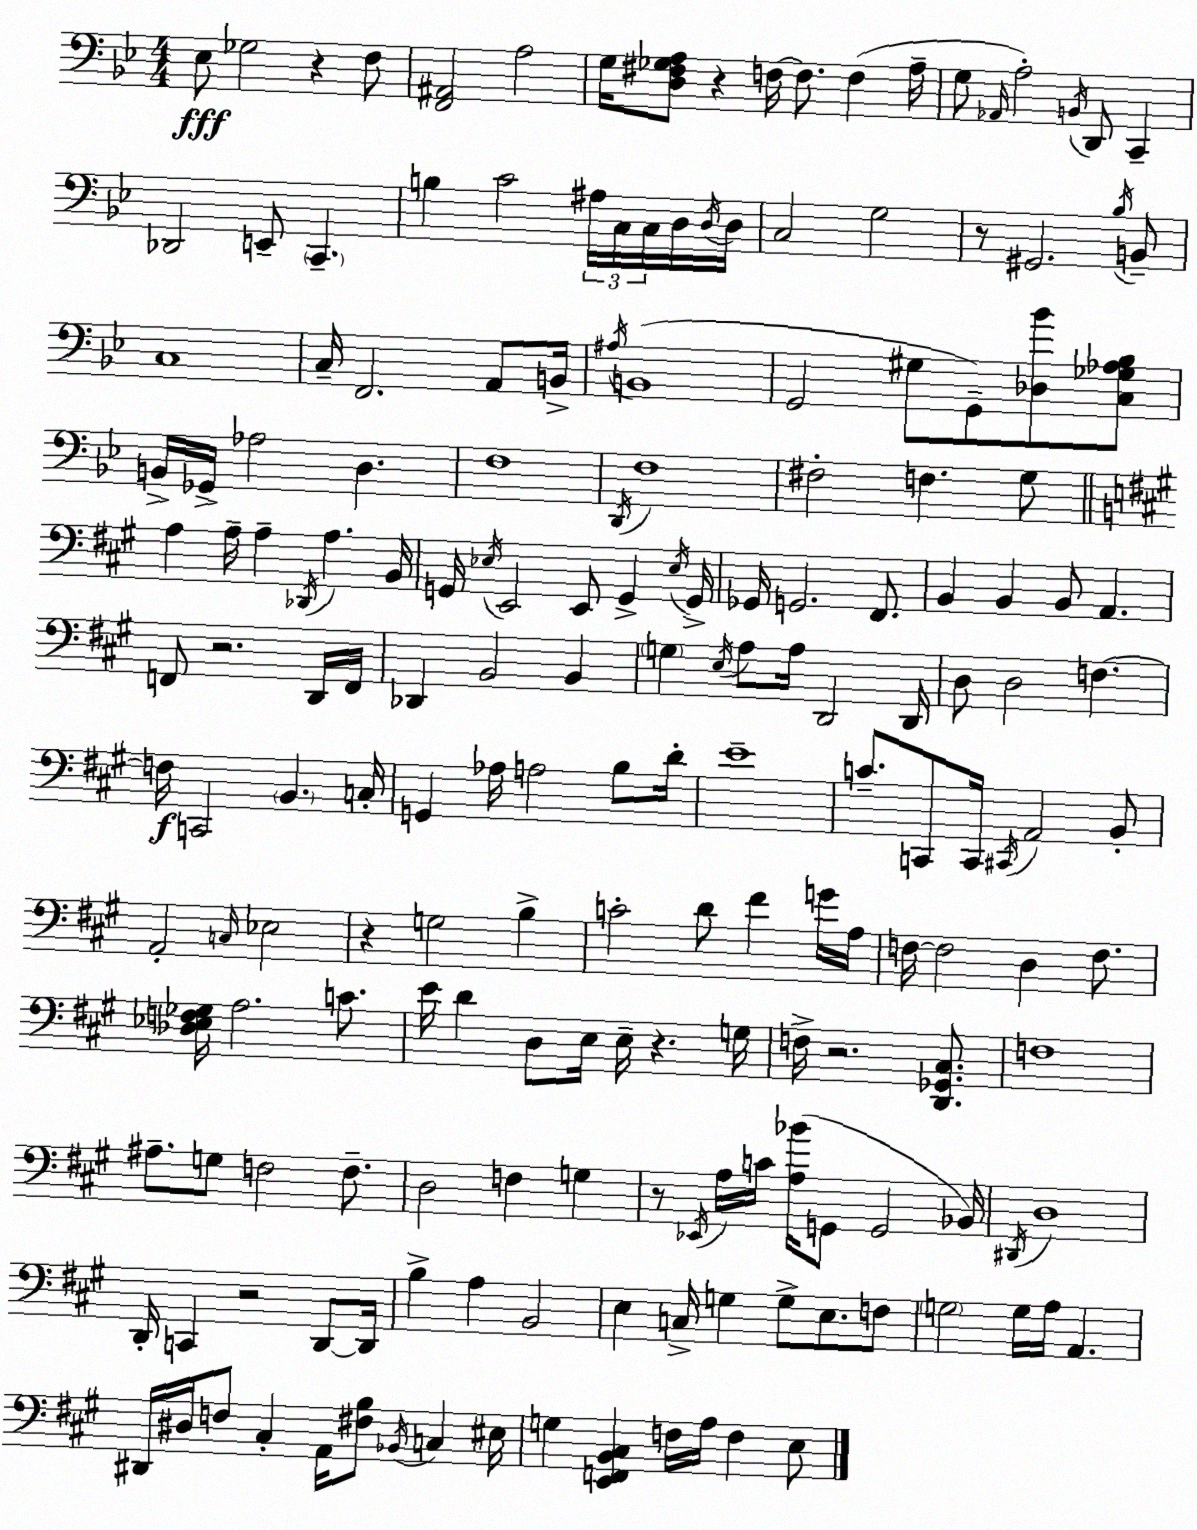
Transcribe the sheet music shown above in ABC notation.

X:1
T:
M:4/4
L:1/8
K:Bb clef=bass
!fff!E, _G,4 z2 F, | [F,,^A,,]4 =A,4 | G,/2 [D,^F,_G,A,] z2 =F,/2- =F,3/2 (=F,2 !tenuto!A,/2 | G, {_A,,/2} .=A,4) {/=B,,/2} D,, !tenuto!C,,2 |
_D,,4 !tenuto!=E,, !tenuto!C,,3 | =B,2 C4 (3^A,/2 C,/2 C,/2 D,/2 {/D,/2} D,/2 | C,4 G,4 | z ^G,,6 {/B,/2} !tenuto!=B,, |
C,8 | !tenuto!C,/2 F,,6 A,, !accent!=B,,/2 | {/^A,/2} (=B,,8 | G,,4 ^G, !tenuto!=G,,) [_D,B] [C,_G,_A,B,] |
!accent!=B,,/2 !accent!_G,,/2 _A,4 D,3 | F,8 | {/D,,/2} F,8 | .^F,4 =F,3 G, ||
K:A clef=bass
A,2 !tenuto!A,/2 !tenuto!A,2 {/_D,,/2} A,3 B,,/2 | =G,,/2 {/_E,/2} =E,,4 =E,, !accent!=G,,2 {/_E,/2} !accent!=G,,/2 | _G,,/2 =G,,6 F,,3/2 | B,,2 B,,2 B,, A,,3 |
=F,, z6 D,,/2 =F,,/2 | _D,,2 B,,4 B,,2 | =G,2 {/E,/2} A, A,/2 D,,4 D,,/2 | D, D,4 =F,3- |
!f!=F,/2 =C,,4 B,,3 .=C,/2 | =G,,2 _A,/2 =A,4 B, .D/2 | !tenuto!E8 | !tenuto!=C3/2 =C,, =C,,/2 {/^C,,/2} A,,4 .B,, |
.A,,4 {=C,/2} _E,4 | z2 =G,4 !accent!B,2 | .=C4 D F2 =G/2 A,/2 | =F,/2- =F,4 D,2 =F,3/2 |
[_D,_E,=F,_G,]/2 A,6 =C3/2 | E/2 D2 D, E,/2 !tenuto!E,/2 z3 =G,/2 | !accent!=F,/2 z6 [D,,_G,,C,]3/2 | =F,8 |
!tenuto!^A,3/2 =G, =F,4 !tenuto!=F,3/2 | D,4 =F,2 =G,2 | z {/_E,,/2} A,/2 =C/2 ([A,_B]/2 =G,, =G,,4 _B,,/2) | {/^D,,/2} =D,8 |
.D,,/2 =C,,2 z4 D,,- D,,/2 | !accent!B,2 A,2 B,,4 | E,2 !accent!=C,/2 =G,2 !accent!=G, E,3/2 =F, | =G,4 =G,/2 A,/2 A,,3 |
^D,,/2 ^D,/2 =F, .C,2 A,,/2 [^F,B,] {/_B,,/2} =C,2 ^E,/2 | =G,2 [E,,=F,,B,,C,]2 =F,/2 A,/2 =F,2 E, |]